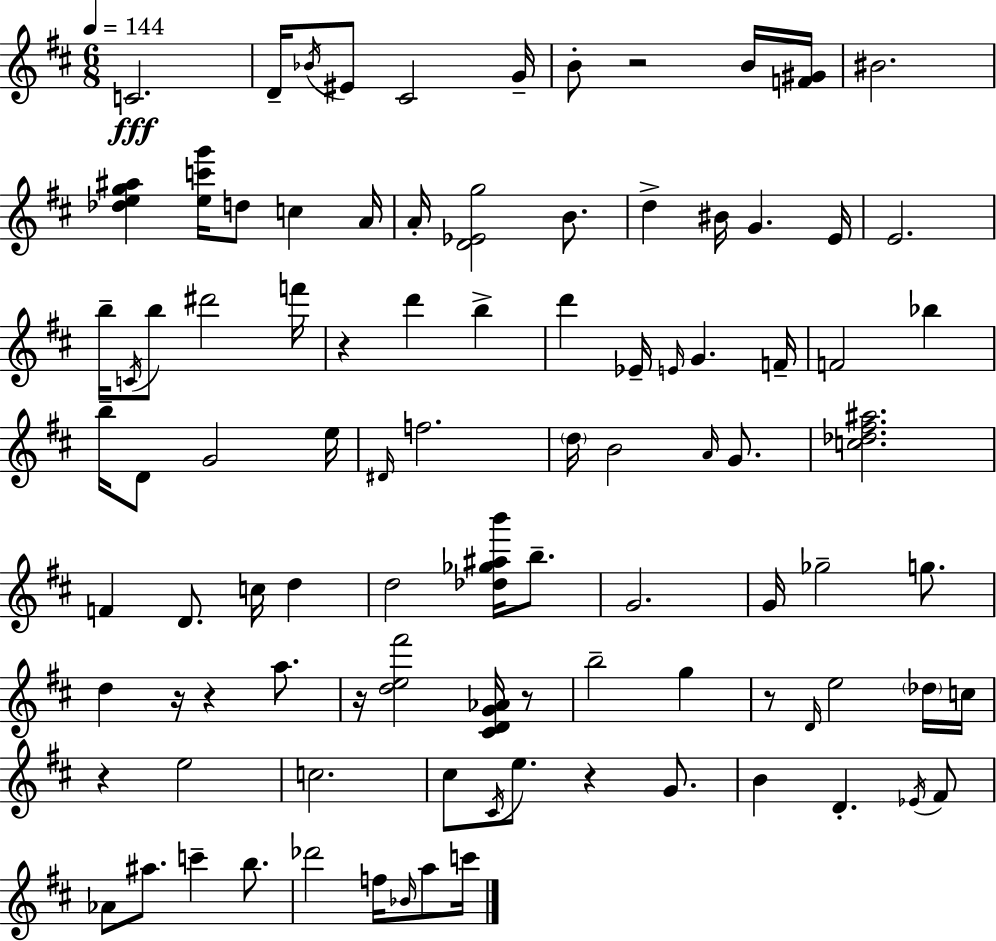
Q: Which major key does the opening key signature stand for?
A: D major